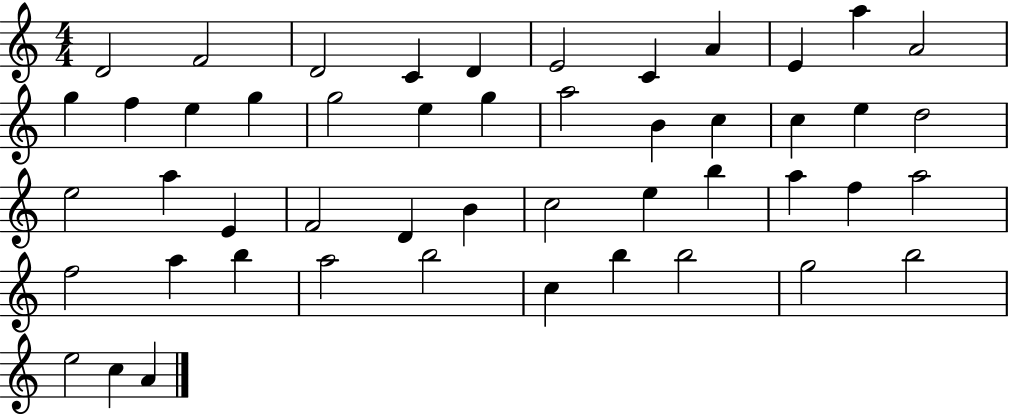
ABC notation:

X:1
T:
M:4/4
L:1/8
K:C
D4 F4 | D4 C2 D2 | E4 C2 A2 | E2 a2 A4 |
g2 f2 e2 g2 | g4 e2 g2 | a4 B2 c2 | c2 e2 d4 |
e4 a2 E2 | F4 D2 B2 | c4 e2 b2 | a2 f2 a4 |
f4 a2 b2 | a4 b4 | c2 b2 b4 | g4 b4 |
e4 c2 A2 |]